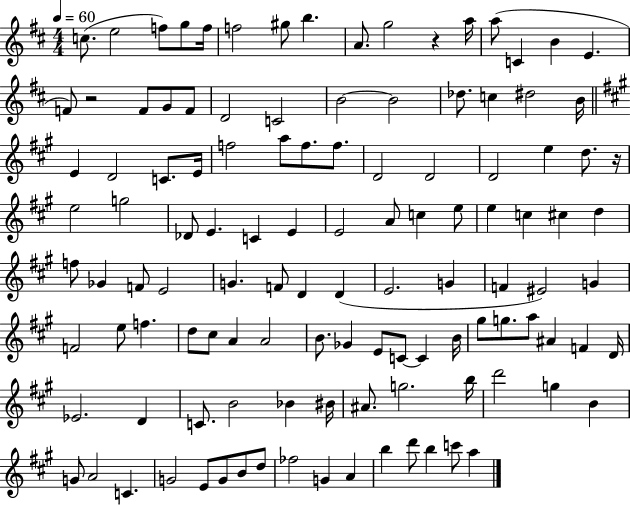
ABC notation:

X:1
T:
M:4/4
L:1/8
Q:1/4=60
K:D
(=c3/2 e4 =f) g =f/2 | =f4 ^g b3 | A3/2 g4 z2 a/2 | (a =C2 B2 E3 |
=F) z4 =F G =F | D4 =C4 | B4- B4 | _d3/2 =c2 ^d4 B/2 ||
K:A
E2 D4 =C3/2 E/2 | =f4 a =f3/2 =f3/2 | D4 D4 | D4 e2 d3/2 z/2 |
e4 =g4 | _D E3 =C2 E2 | E4 A =c2 e | e2 =c2 ^c2 d2 |
=f _G2 =F E4 | =G3 =F D2 (D2 | E6 =G2 | =F2 ^E4) =G2 |
=F4 e =f3 | d c A2 A4 | B3/2 _G2 E =C- =C2 B/2 | g =g3/2 a ^A2 =F2 D/2 |
_E6 D2 | =C3/2 B4 _B2 ^B/2 | ^A3/2 =g6 b/2 | d'4 =g2 B2 |
=G A4 =C3 | =G4 E =G B d | _f4 =G2 A2 | b2 d' b2 =c' a2 |]